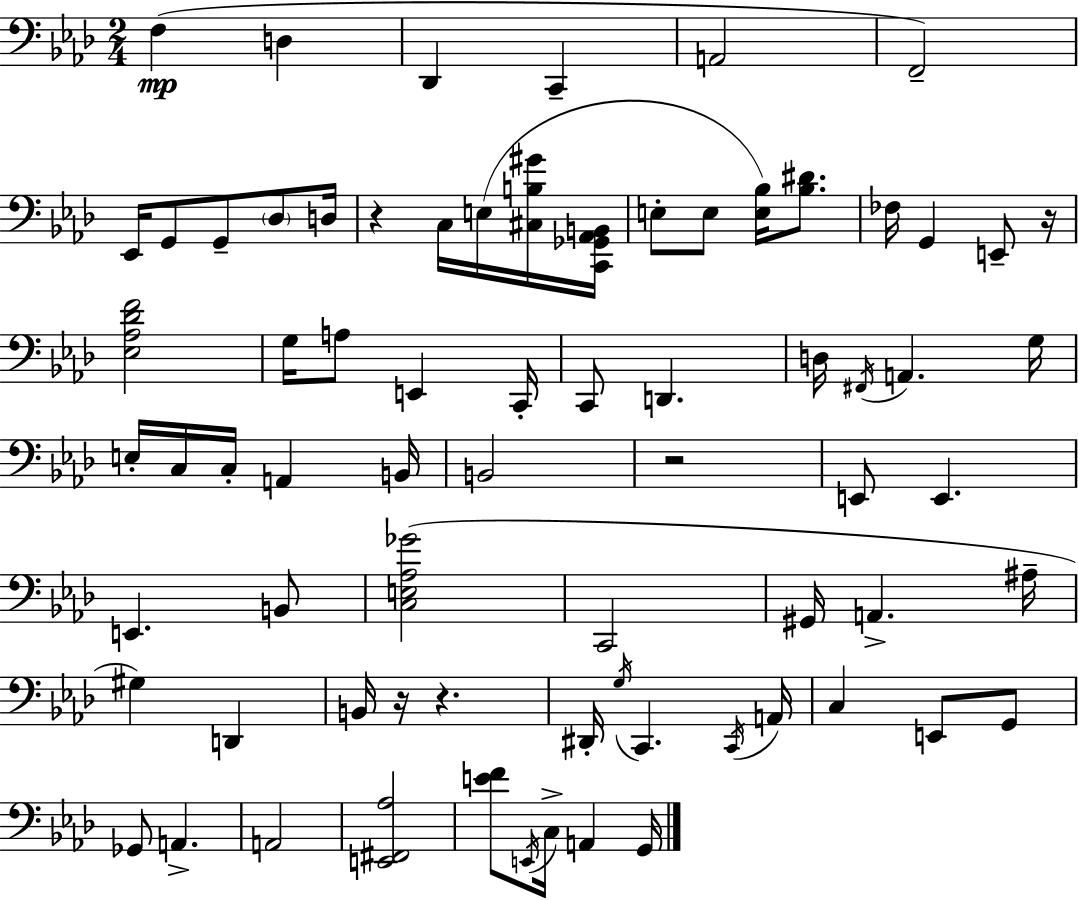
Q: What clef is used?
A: bass